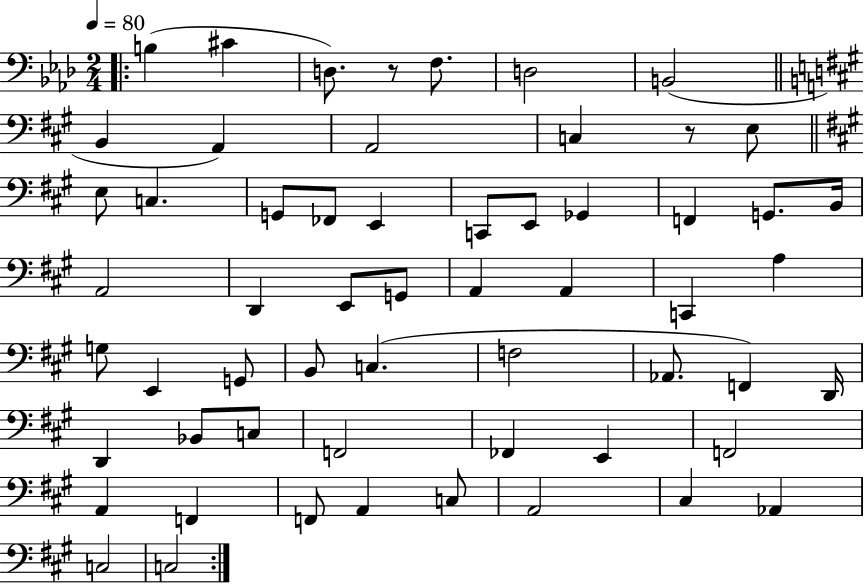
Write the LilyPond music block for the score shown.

{
  \clef bass
  \numericTimeSignature
  \time 2/4
  \key aes \major
  \tempo 4 = 80
  \repeat volta 2 { \bar ".|:" b4( cis'4 | d8.) r8 f8. | d2 | b,2( | \break \bar "||" \break \key a \major b,4 a,4) | a,2 | c4 r8 e8 | \bar "||" \break \key a \major e8 c4. | g,8 fes,8 e,4 | c,8 e,8 ges,4 | f,4 g,8. b,16 | \break a,2 | d,4 e,8 g,8 | a,4 a,4 | c,4 a4 | \break g8 e,4 g,8 | b,8 c4.( | f2 | aes,8. f,4) d,16 | \break d,4 bes,8 c8 | f,2 | fes,4 e,4 | f,2 | \break a,4 f,4 | f,8 a,4 c8 | a,2 | cis4 aes,4 | \break c2 | c2 | }
}